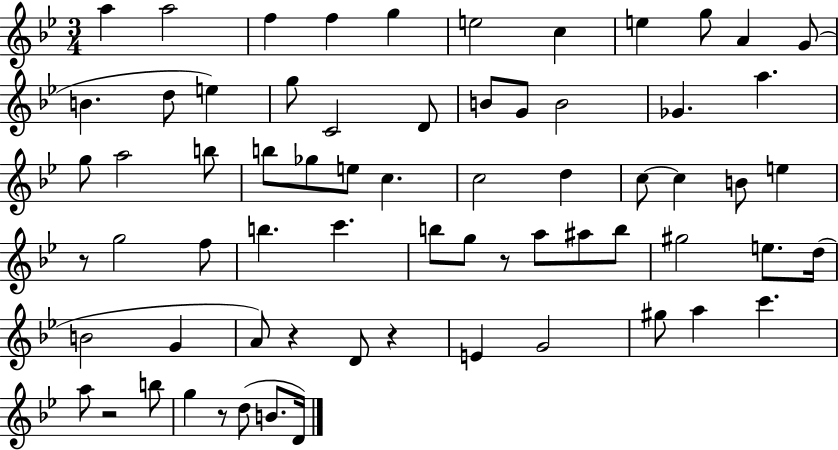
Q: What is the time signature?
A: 3/4